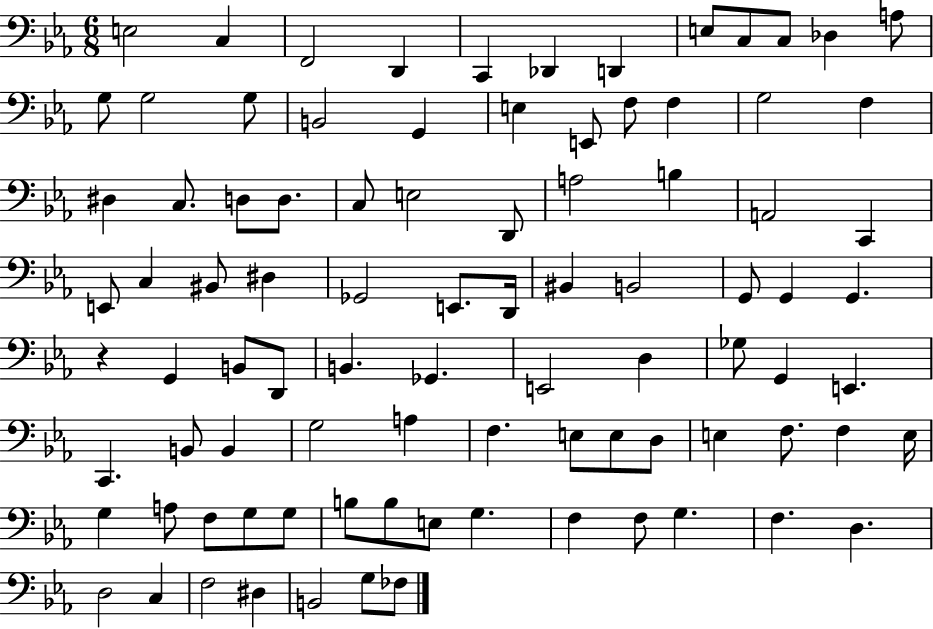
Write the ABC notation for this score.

X:1
T:
M:6/8
L:1/8
K:Eb clef=bass
=E,4 C,2 | F,,4 D,,2 | C,,2 _D,,2 =D,,2 | =E, C, C, _D,2 =A, |
G, G,4 G, | =B,,4 G,,2 | =E,2 =E,, F, F,2 | G,4 F,2 |
^D,2 C,3/2 =D, =D,3/2 | C, =E,4 D,, | =A,4 =B,2 | =A,,4 C,,2 |
=E,, C,2 ^B,, ^D,2 | _G,,4 =E,,3/2 D,,/2 | ^B,,2 =B,,4 | G,, G,,2 G,,3 |
z2 G,,2 =B,, D,, | =B,,3 _G,,3 | =E,,4 D,2 | _G, =G,,2 =E,,3 |
C,,3 =B,, =B,,2 | G,4 =A,2 | F,3 =E, =E, D, | =E,2 F,3/2 F,2 =E,/2 |
G,2 =A, F, G, G, | =B, =B, =E, G,3 | F,2 F, G,3 | F,3 D,3 |
D,4 C,2 | F,4 ^D,2 | =B,,4 G, _F, |]